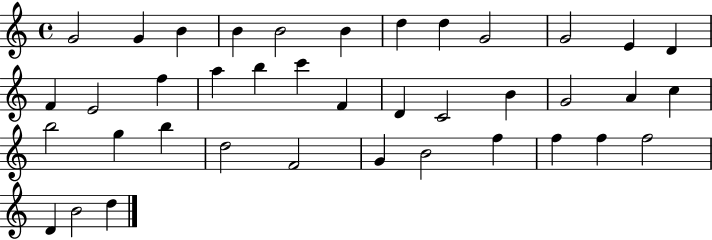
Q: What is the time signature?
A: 4/4